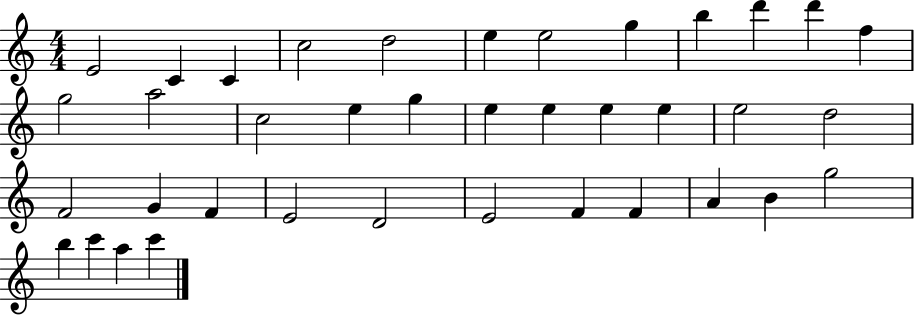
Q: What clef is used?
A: treble